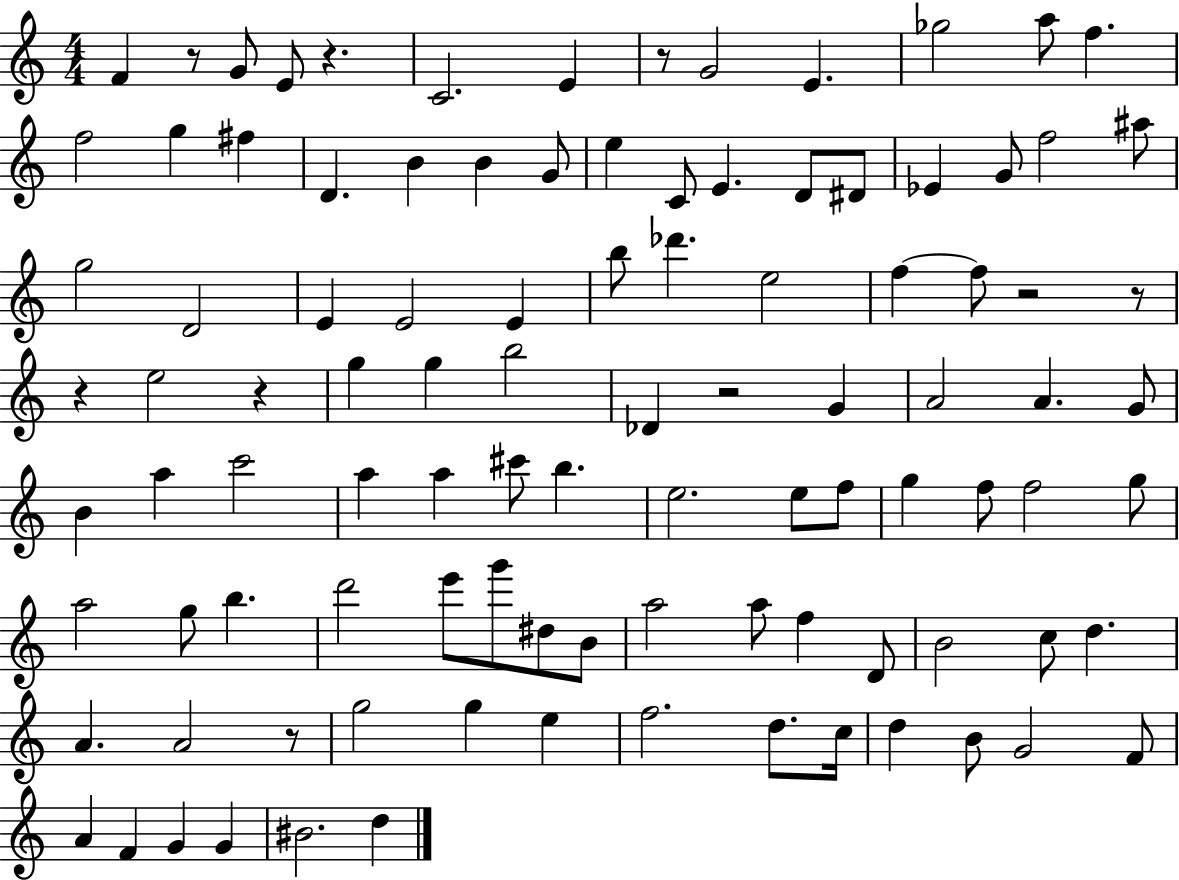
F4/q R/e G4/e E4/e R/q. C4/h. E4/q R/e G4/h E4/q. Gb5/h A5/e F5/q. F5/h G5/q F#5/q D4/q. B4/q B4/q G4/e E5/q C4/e E4/q. D4/e D#4/e Eb4/q G4/e F5/h A#5/e G5/h D4/h E4/q E4/h E4/q B5/e Db6/q. E5/h F5/q F5/e R/h R/e R/q E5/h R/q G5/q G5/q B5/h Db4/q R/h G4/q A4/h A4/q. G4/e B4/q A5/q C6/h A5/q A5/q C#6/e B5/q. E5/h. E5/e F5/e G5/q F5/e F5/h G5/e A5/h G5/e B5/q. D6/h E6/e G6/e D#5/e B4/e A5/h A5/e F5/q D4/e B4/h C5/e D5/q. A4/q. A4/h R/e G5/h G5/q E5/q F5/h. D5/e. C5/s D5/q B4/e G4/h F4/e A4/q F4/q G4/q G4/q B#4/h. D5/q